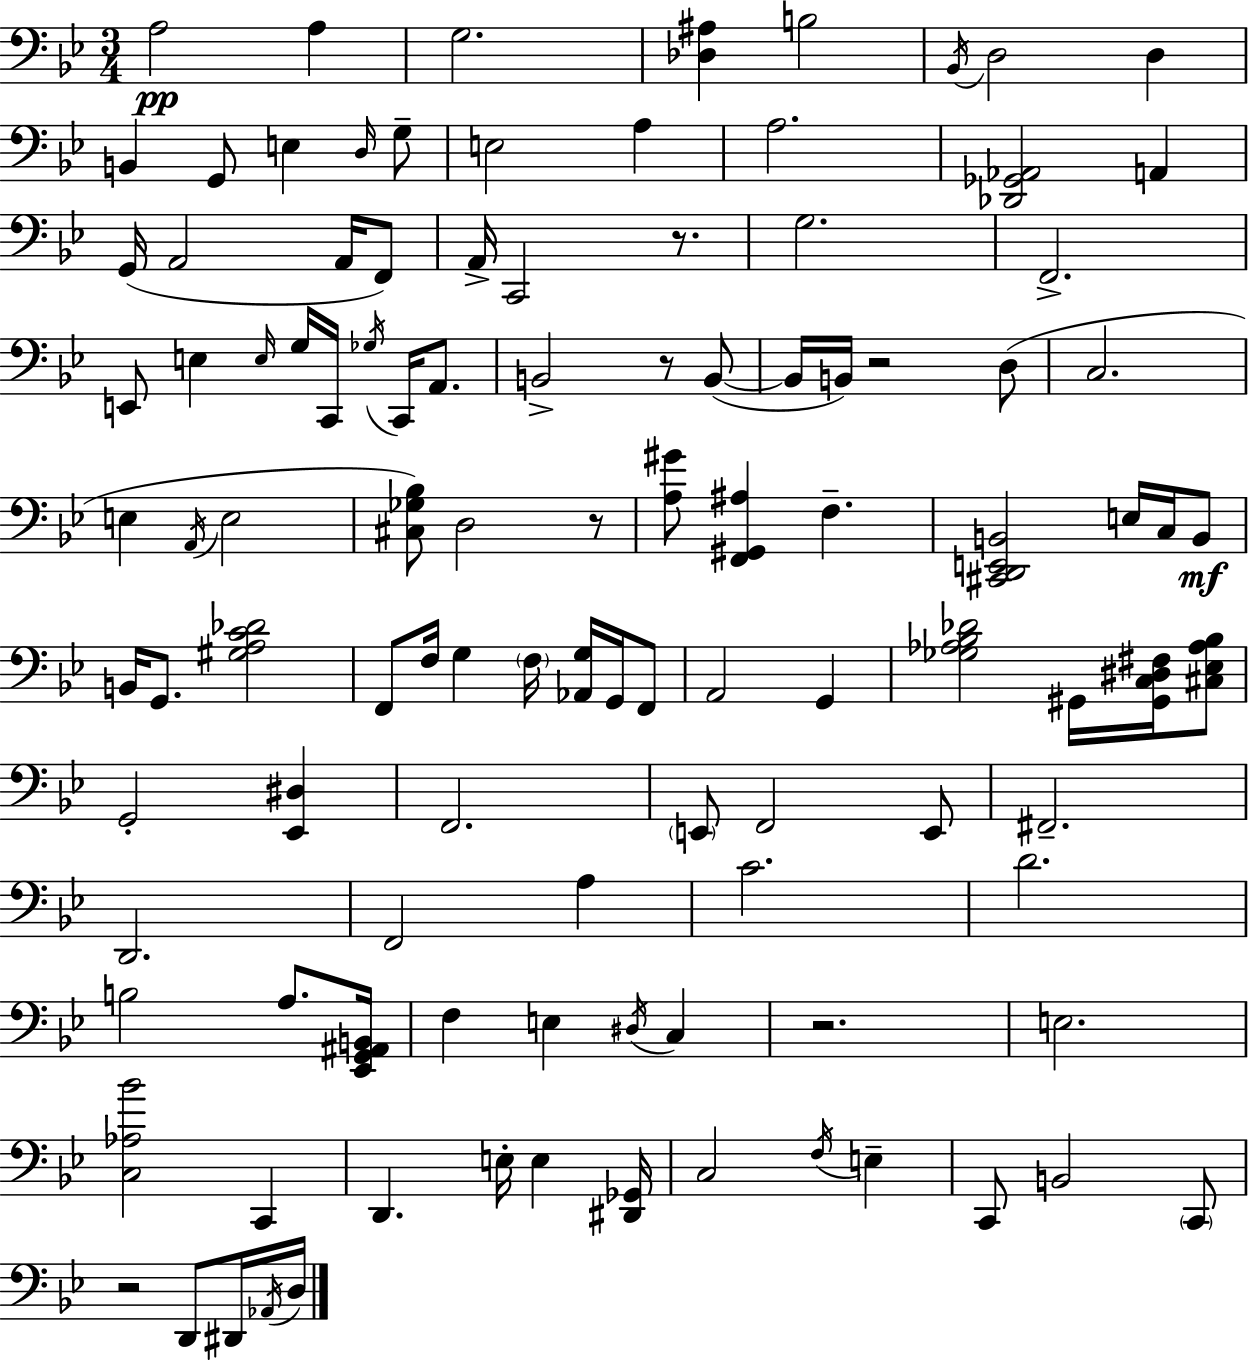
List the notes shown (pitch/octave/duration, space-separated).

A3/h A3/q G3/h. [Db3,A#3]/q B3/h {Bb2/s} D3/h D3/q B2/q G2/e E3/q {D3/s} G3/e E3/h A3/q A3/h. [Db2,Gb2,Ab2]/h A2/q G2/s A2/h A2/s F2/e A2/s C2/h R/e. G3/h. F2/h. E2/e E3/q {E3/s} G3/s C2/s {Gb3/s} C2/s A2/e. B2/h R/e B2/e B2/s B2/s R/h D3/e C3/h. E3/q {A2/s} E3/h [C#3,Gb3,Bb3]/e D3/h R/e [A3,G#4]/e [F2,G#2,A#3]/q F3/q. [C#2,D2,E2,B2]/h E3/s C3/s B2/e B2/s G2/e. [G#3,A3,C4,Db4]/h F2/e F3/s G3/q F3/s [Ab2,G3]/s G2/s F2/e A2/h G2/q [Gb3,Ab3,Bb3,Db4]/h G#2/s [G#2,C3,D#3,F#3]/s [C#3,Eb3,Ab3,Bb3]/e G2/h [Eb2,D#3]/q F2/h. E2/e F2/h E2/e F#2/h. D2/h. F2/h A3/q C4/h. D4/h. B3/h A3/e. [Eb2,G2,A#2,B2]/s F3/q E3/q {D#3/s} C3/q R/h. E3/h. [C3,Ab3,Bb4]/h C2/q D2/q. E3/s E3/q [D#2,Gb2]/s C3/h {F3/s} E3/q C2/e B2/h C2/e R/h D2/e D#2/s {Ab2/s} D3/s